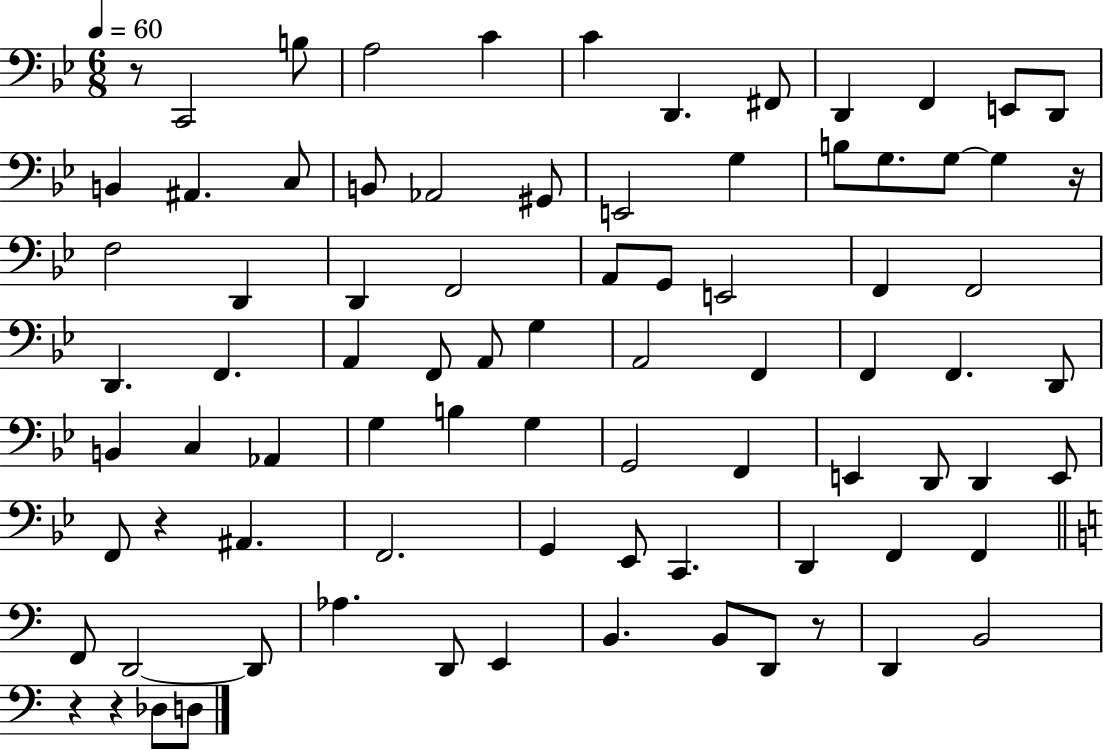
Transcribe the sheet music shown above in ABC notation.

X:1
T:
M:6/8
L:1/8
Q:1/4=60
K:Bb clef=bass
z C,,4 =B, | A,4 C2 | C2 D,,3 ^F,, | D,,2 F,,2 =E,, D,, |
=B,,2 ^A,,3 C, | =B,, _A,,4 ^G,, | =E,,4 G,2 | =B, G,3/2 G,- G,2 z/2 |
F,4 D,,2 | D,,2 F,,4 | A,, G,, =E,,4 | F,,2 F,,4 |
D,,3 F,,3 | A,,2 F,, A,, G,2 | A,,4 F,,2 | F,,2 F,,3 D,, |
=B,,2 C,2 _A,,2 | G,2 =B,2 G,2 | G,,4 F,,2 | =E,,2 D,, D,,2 =E,, |
F,, z2 ^A,,3 | F,,6 | G,,2 E,, C,,3 | D,,2 F,,2 F,,2 ||
K:C clef=bass
F,, D,,4- D,, | _A,3 D,, E,,2 | B,,3 B,, D,, z | D,,2 B,,4 |
z2 z2 _D, =D, |]